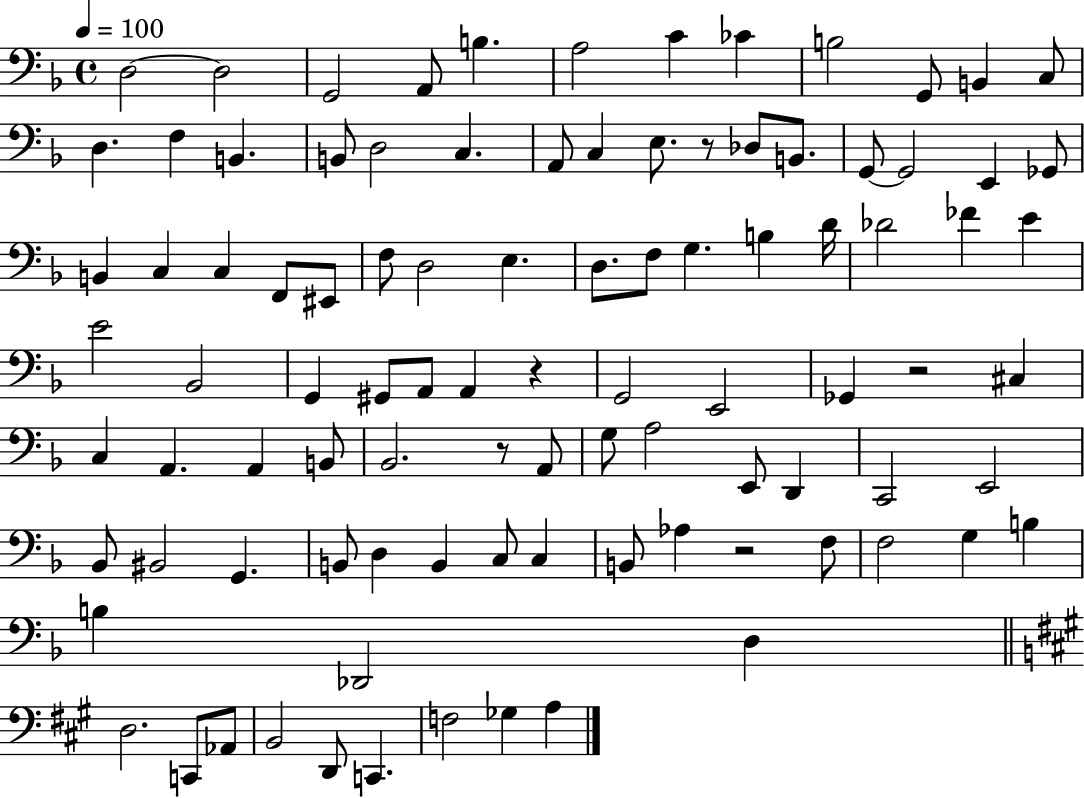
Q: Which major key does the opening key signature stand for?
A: F major